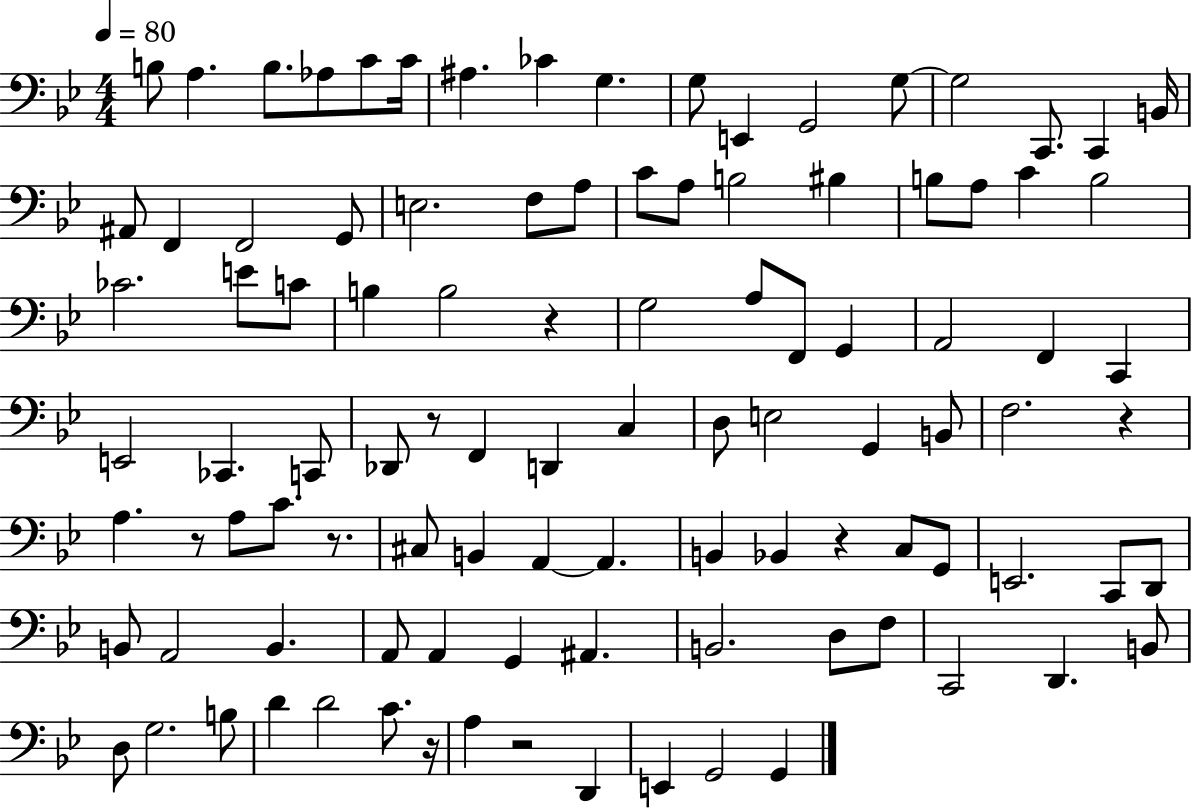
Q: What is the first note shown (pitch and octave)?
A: B3